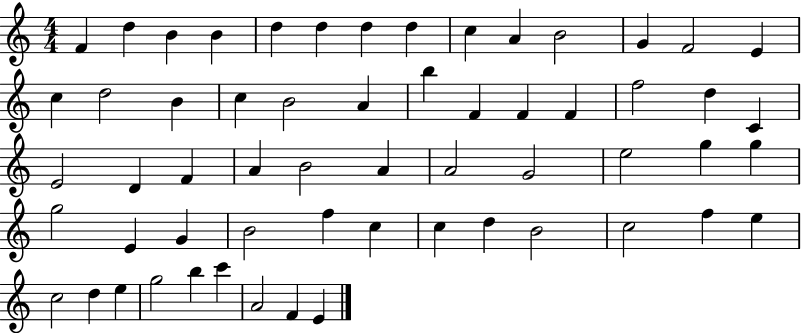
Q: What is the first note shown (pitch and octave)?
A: F4